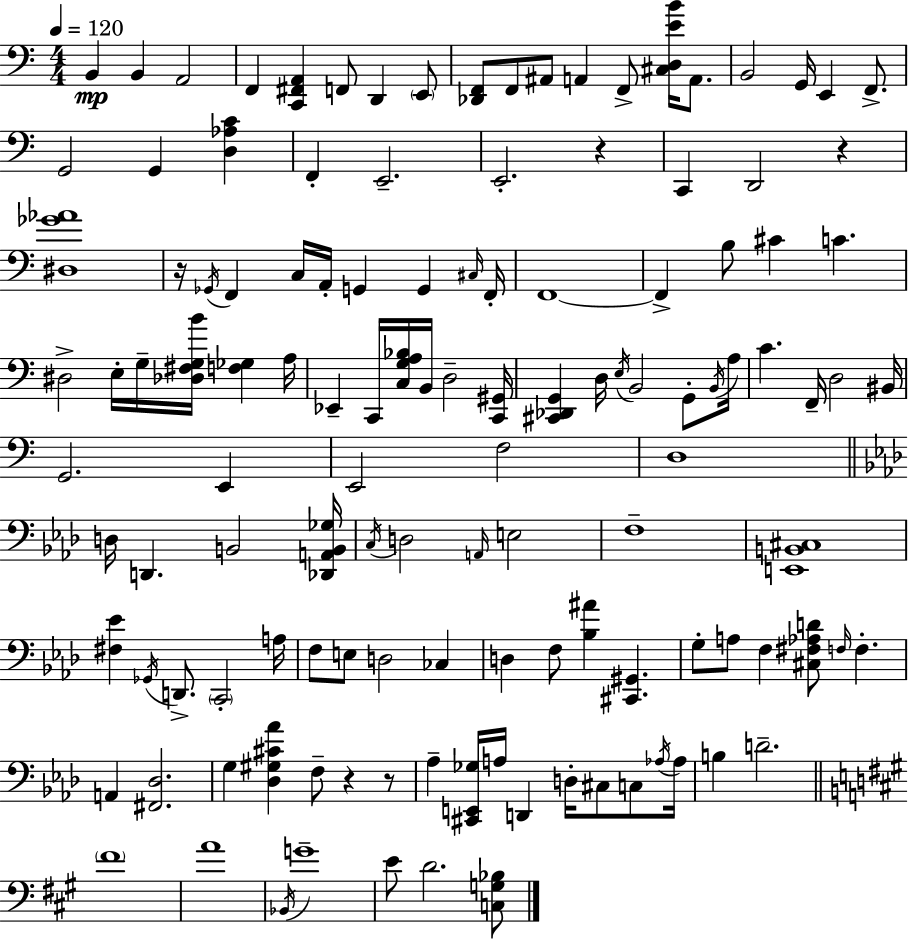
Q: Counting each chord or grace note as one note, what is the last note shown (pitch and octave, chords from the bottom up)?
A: [C3,G3,Bb3]